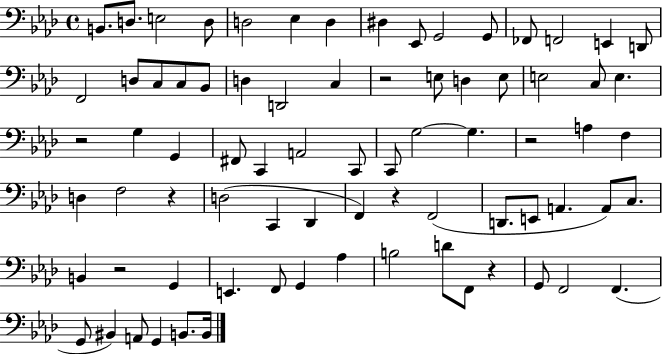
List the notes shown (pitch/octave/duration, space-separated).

B2/e. D3/e. E3/h D3/e D3/h Eb3/q D3/q D#3/q Eb2/e G2/h G2/e Fb2/e F2/h E2/q D2/e F2/h D3/e C3/e C3/e Bb2/e D3/q D2/h C3/q R/h E3/e D3/q E3/e E3/h C3/e E3/q. R/h G3/q G2/q F#2/e C2/q A2/h C2/e C2/e G3/h G3/q. R/h A3/q F3/q D3/q F3/h R/q D3/h C2/q Db2/q F2/q R/q F2/h D2/e. E2/e A2/q. A2/e C3/e. B2/q R/h G2/q E2/q. F2/e G2/q Ab3/q B3/h D4/e F2/e R/q G2/e F2/h F2/q. G2/e B#2/q A2/e G2/q B2/e. B2/s